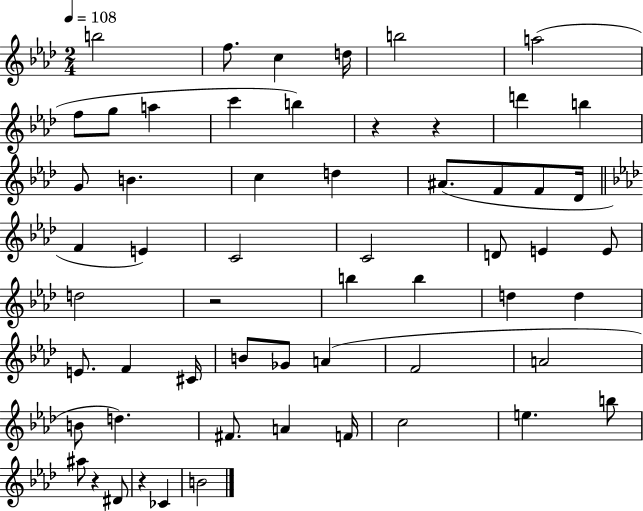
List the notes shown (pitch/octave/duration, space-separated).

B5/h F5/e. C5/q D5/s B5/h A5/h F5/e G5/e A5/q C6/q B5/q R/q R/q D6/q B5/q G4/e B4/q. C5/q D5/q A#4/e. F4/e F4/e Db4/s F4/q E4/q C4/h C4/h D4/e E4/q E4/e D5/h R/h B5/q B5/q D5/q D5/q E4/e. F4/q C#4/s B4/e Gb4/e A4/q F4/h A4/h B4/e D5/q. F#4/e. A4/q F4/s C5/h E5/q. B5/e A#5/e R/q D#4/e R/q Cb4/q B4/h